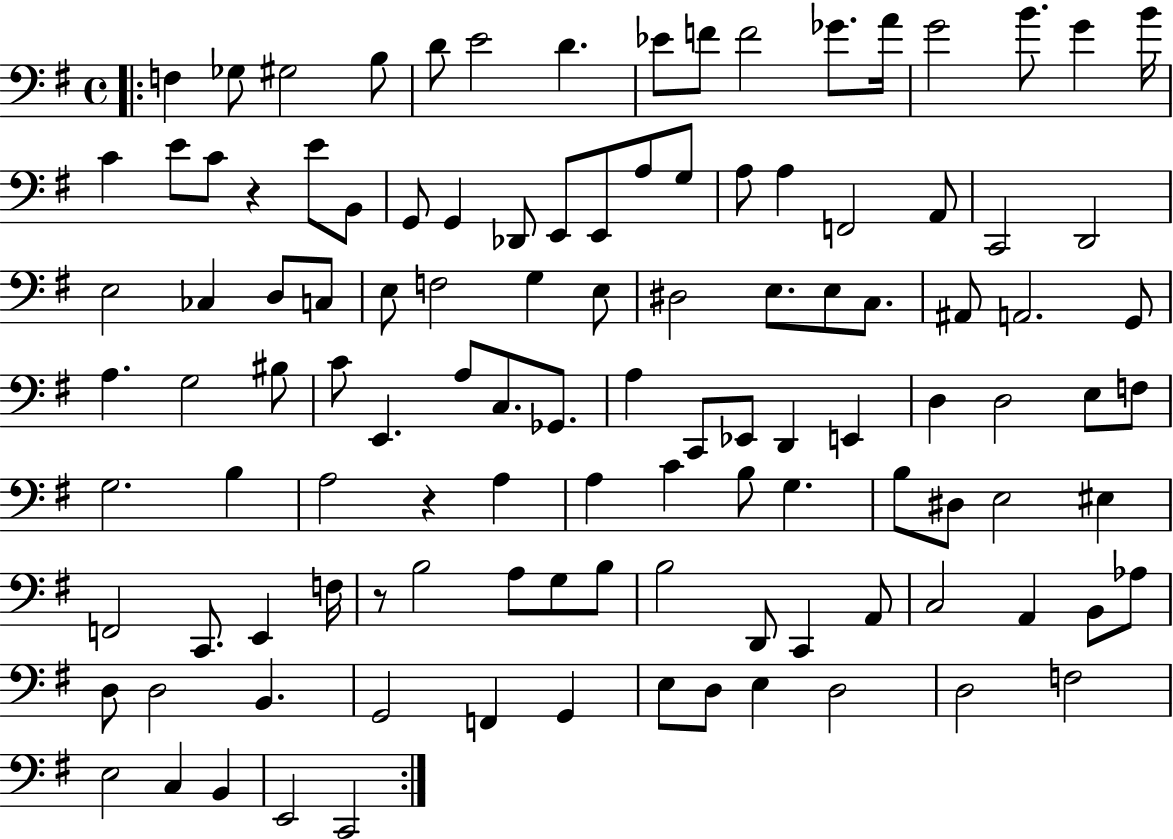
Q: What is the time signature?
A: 4/4